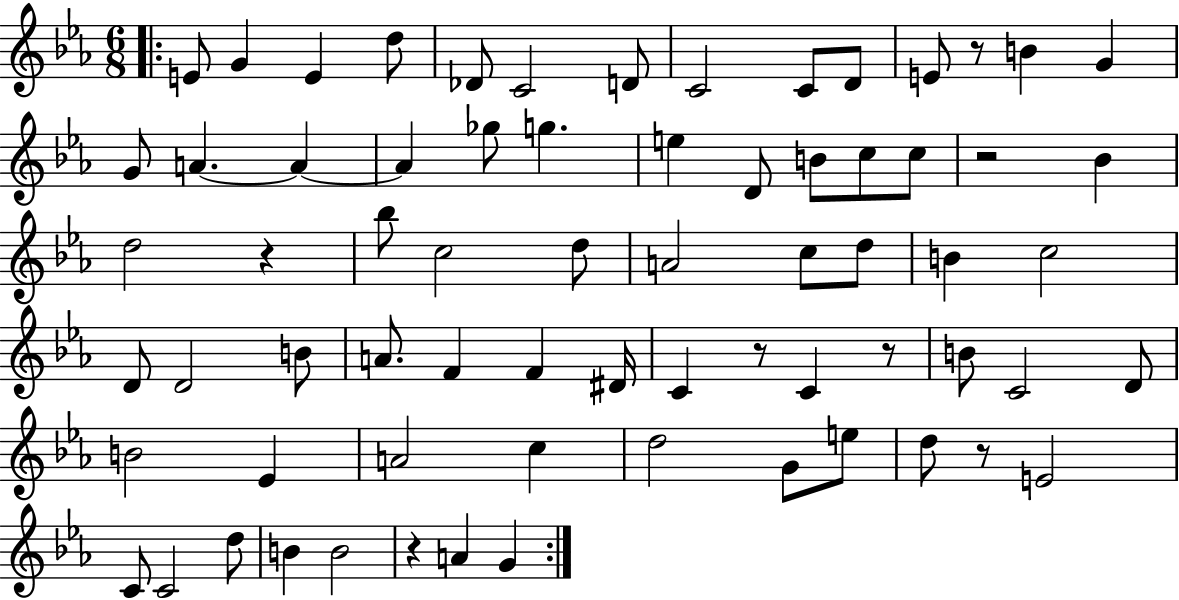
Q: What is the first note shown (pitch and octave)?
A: E4